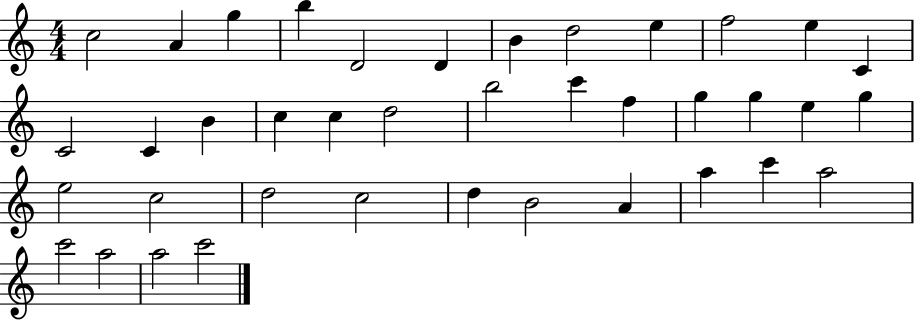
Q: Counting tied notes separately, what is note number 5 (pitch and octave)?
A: D4